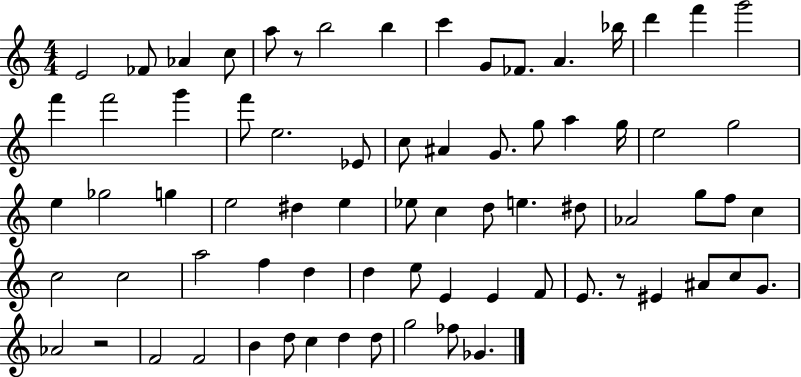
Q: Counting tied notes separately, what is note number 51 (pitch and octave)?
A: E5